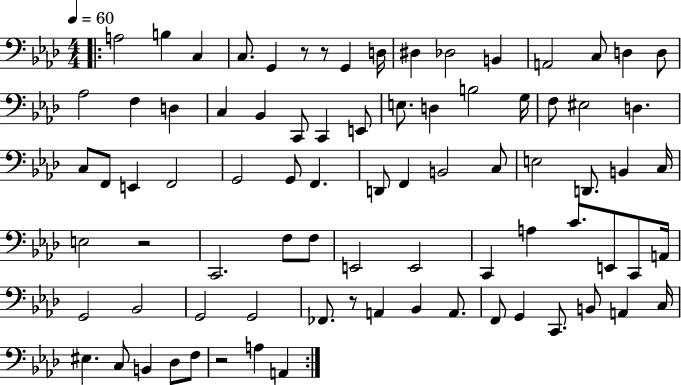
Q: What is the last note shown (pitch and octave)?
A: A2